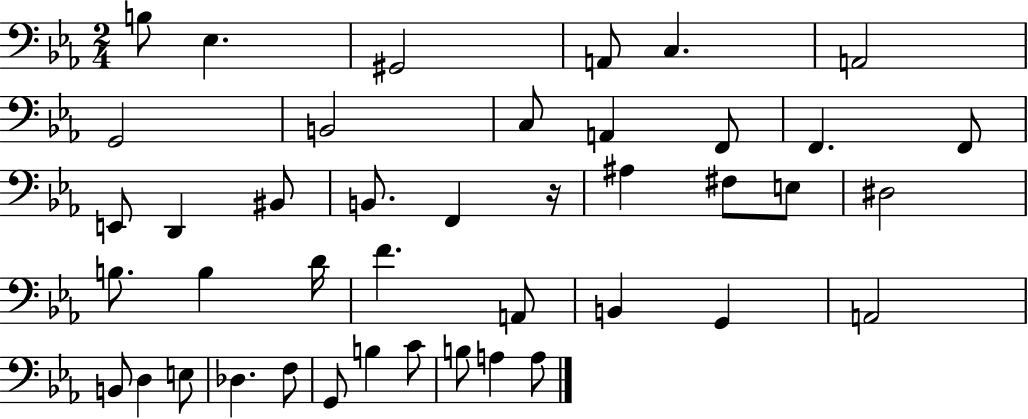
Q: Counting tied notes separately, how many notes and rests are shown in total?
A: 42